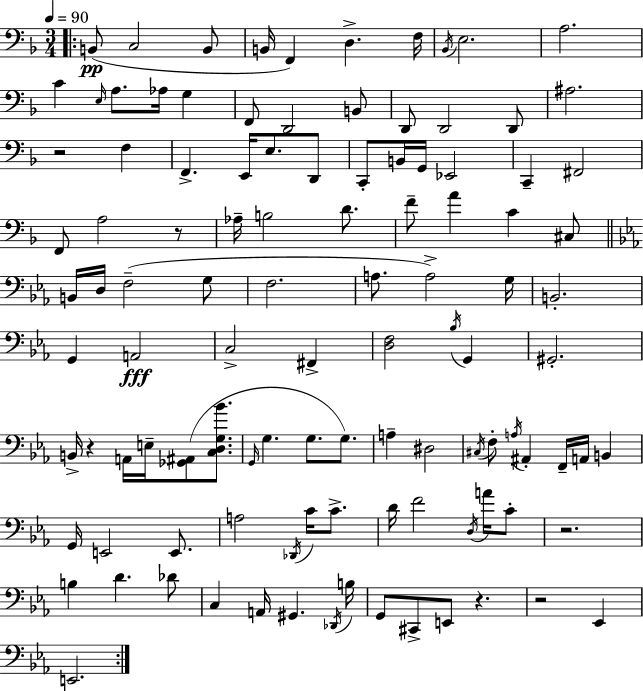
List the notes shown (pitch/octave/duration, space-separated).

B2/e C3/h B2/e B2/s F2/q D3/q. F3/s {Bb2/s} E3/h. A3/h. C4/q {E3/s} A3/e. Ab3/s G3/q F2/e D2/h B2/e D2/e D2/h D2/e A#3/h. R/h F3/q F2/q. E2/s E3/e. D2/e C2/e B2/s G2/s Eb2/h C2/q F#2/h F2/e A3/h R/e Ab3/s B3/h D4/e. F4/e A4/q C4/q C#3/e B2/s D3/s F3/h G3/e F3/h. A3/e. A3/h G3/s B2/h. G2/q A2/h C3/h F#2/q [D3,F3]/h {Bb3/s} G2/q G#2/h. B2/s R/q A2/s E3/s [Gb2,A#2]/e [C3,D3,G3,Bb4]/e. {G2/s} G3/q. G3/e. G3/e. A3/q D#3/h {C#3/s} F3/e {A3/s} A#2/q F2/s A2/s B2/q G2/s E2/h E2/e. A3/h {Db2/s} C4/s C4/e. D4/s F4/h {D3/s} A4/s C4/e R/h. B3/q D4/q. Db4/e C3/q A2/s G#2/q. {Db2/s} B3/s G2/e C#2/e E2/e R/q. R/h Eb2/q E2/h.